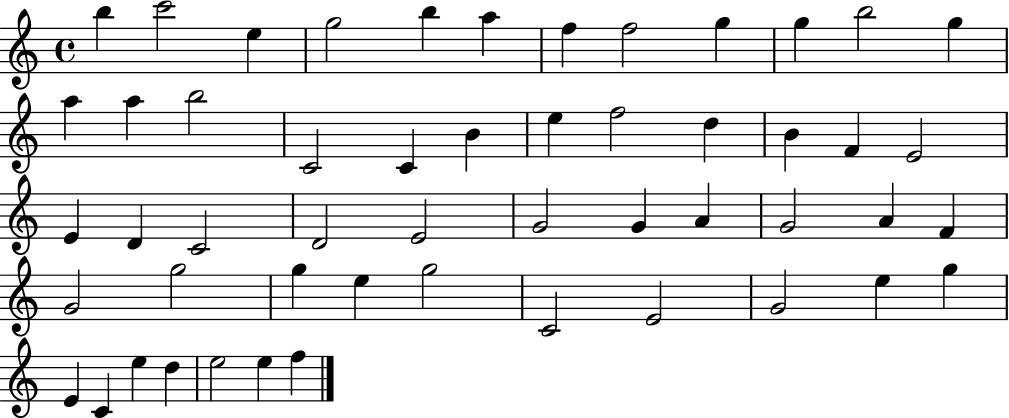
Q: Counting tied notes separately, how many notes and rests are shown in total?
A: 52